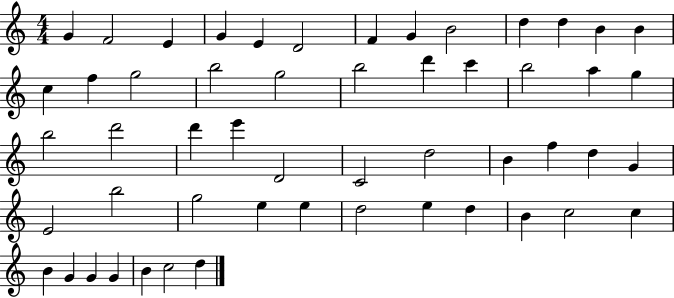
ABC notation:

X:1
T:
M:4/4
L:1/8
K:C
G2 F4 E2 | G2 E2 D4 | F2 G2 B4 | d2 d2 B2 B2 |
c2 f2 g4 | b4 g4 | b4 d'2 c'2 | b4 a2 g2 |
b4 d'4 | d'2 e'2 D4 | C4 d4 | B2 f2 d2 G2 |
E4 b4 | g4 e2 e2 | d4 e2 d2 | B2 c4 c2 |
B2 G2 G2 G2 | B2 c4 d2 |]